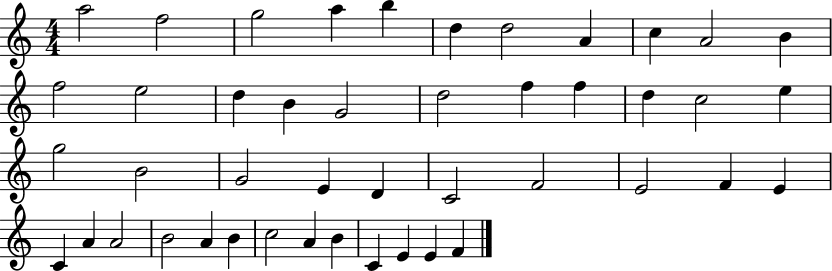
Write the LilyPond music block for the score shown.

{
  \clef treble
  \numericTimeSignature
  \time 4/4
  \key c \major
  a''2 f''2 | g''2 a''4 b''4 | d''4 d''2 a'4 | c''4 a'2 b'4 | \break f''2 e''2 | d''4 b'4 g'2 | d''2 f''4 f''4 | d''4 c''2 e''4 | \break g''2 b'2 | g'2 e'4 d'4 | c'2 f'2 | e'2 f'4 e'4 | \break c'4 a'4 a'2 | b'2 a'4 b'4 | c''2 a'4 b'4 | c'4 e'4 e'4 f'4 | \break \bar "|."
}